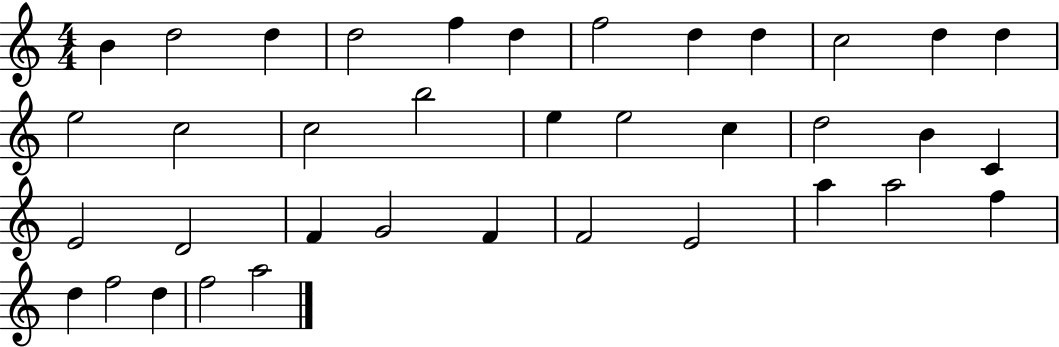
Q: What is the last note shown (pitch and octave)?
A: A5